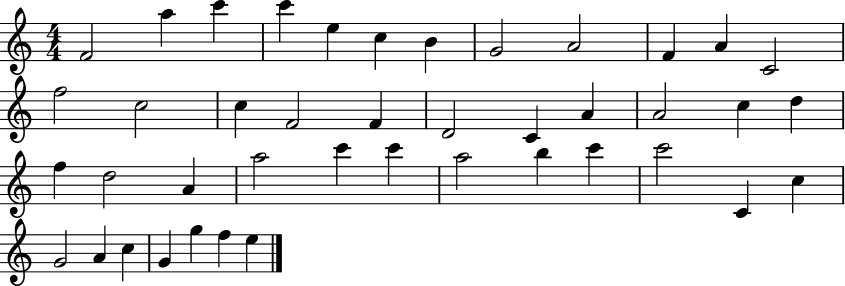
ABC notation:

X:1
T:
M:4/4
L:1/8
K:C
F4 a2 c'2 | c'2 e2 c2 B2 | G4 A4 | F2 A2 C4 |
f4 c4 | c2 F4 F2 | D4 C2 A2 | A4 c2 d2 |
f2 d4 A2 | a4 c'2 c'2 | a4 b2 c'2 | c'4 C2 c2 |
G4 A2 c2 | G2 g2 f2 e2 |]